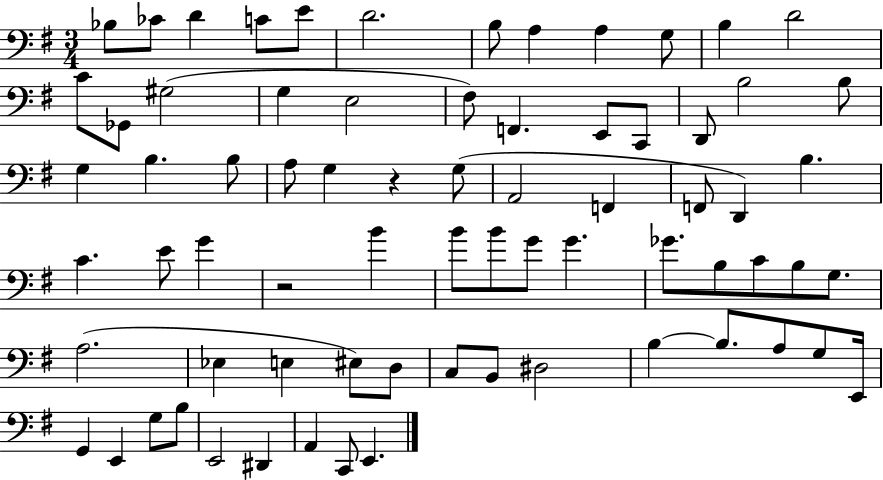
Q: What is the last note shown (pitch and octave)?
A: E2